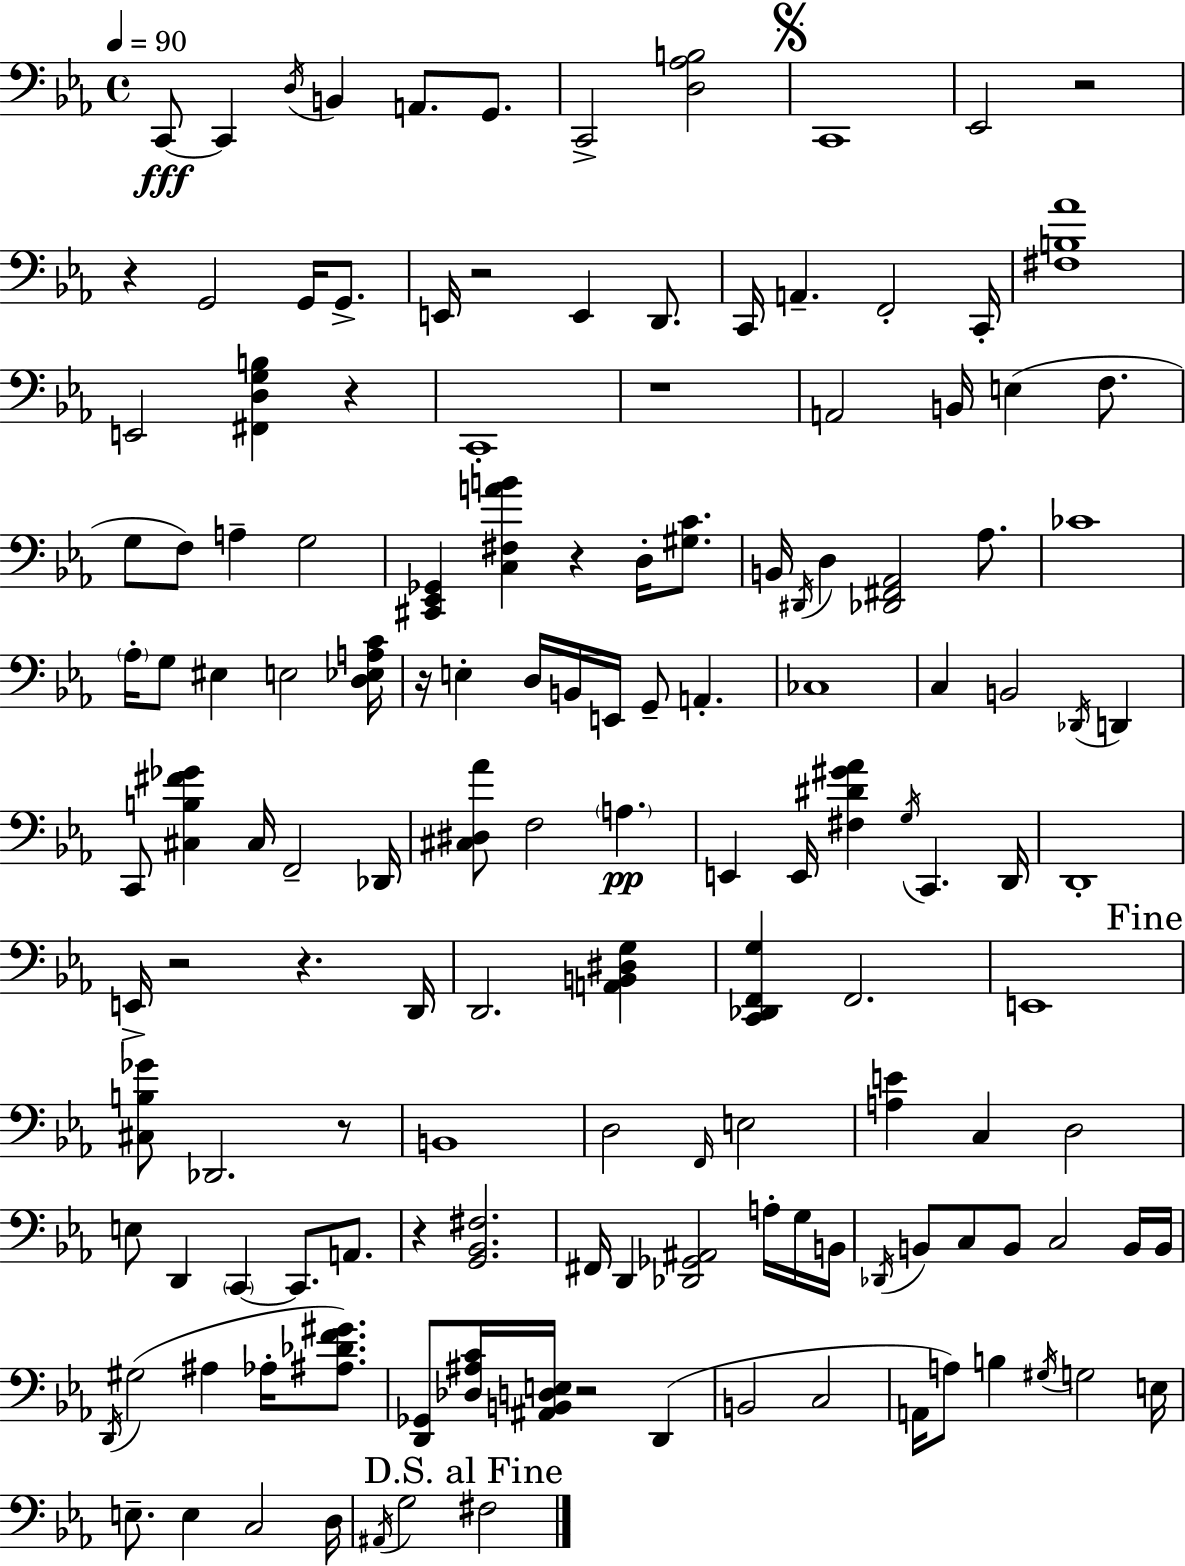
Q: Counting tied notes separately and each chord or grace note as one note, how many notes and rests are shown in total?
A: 144